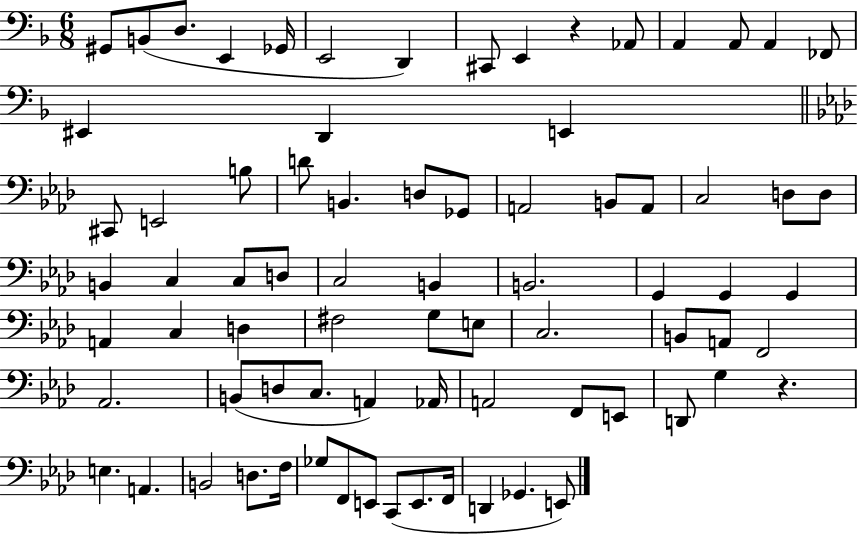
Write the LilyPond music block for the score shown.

{
  \clef bass
  \numericTimeSignature
  \time 6/8
  \key f \major
  gis,8 b,8( d8. e,4 ges,16 | e,2 d,4) | cis,8 e,4 r4 aes,8 | a,4 a,8 a,4 fes,8 | \break eis,4 d,4 e,4 | \bar "||" \break \key aes \major cis,8 e,2 b8 | d'8 b,4. d8 ges,8 | a,2 b,8 a,8 | c2 d8 d8 | \break b,4 c4 c8 d8 | c2 b,4 | b,2. | g,4 g,4 g,4 | \break a,4 c4 d4 | fis2 g8 e8 | c2. | b,8 a,8 f,2 | \break aes,2. | b,8( d8 c8. a,4) aes,16 | a,2 f,8 e,8 | d,8 g4 r4. | \break e4. a,4. | b,2 d8. f16 | ges8 f,8 e,8 c,8( e,8. f,16 | d,4 ges,4. e,8) | \break \bar "|."
}